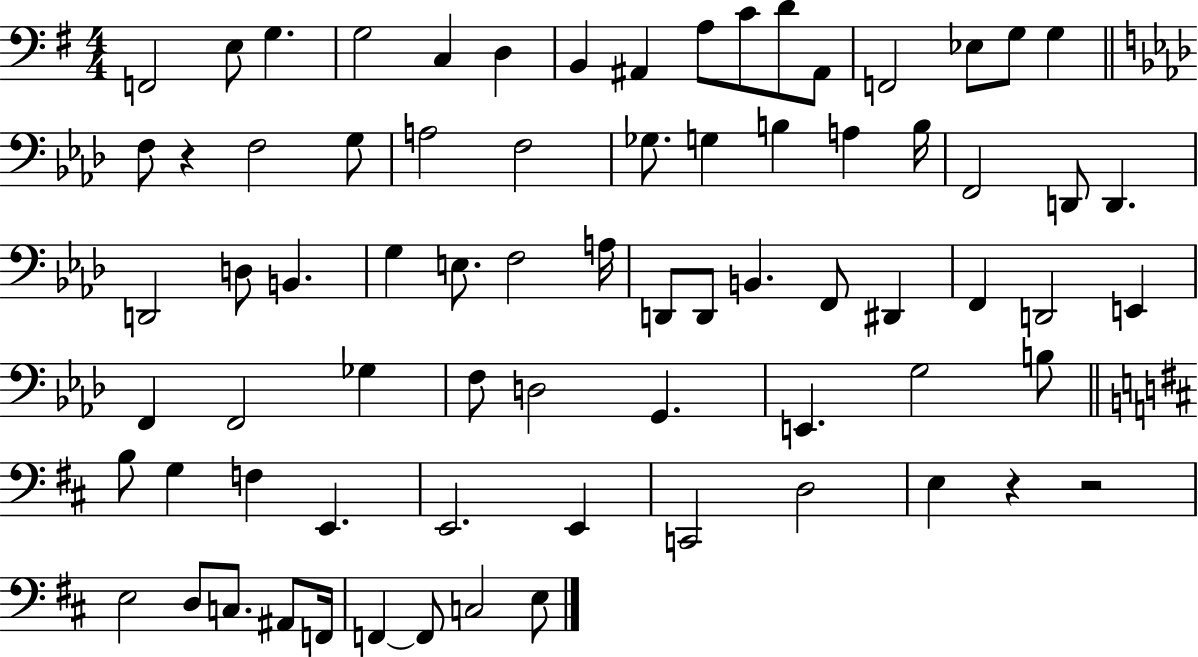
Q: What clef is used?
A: bass